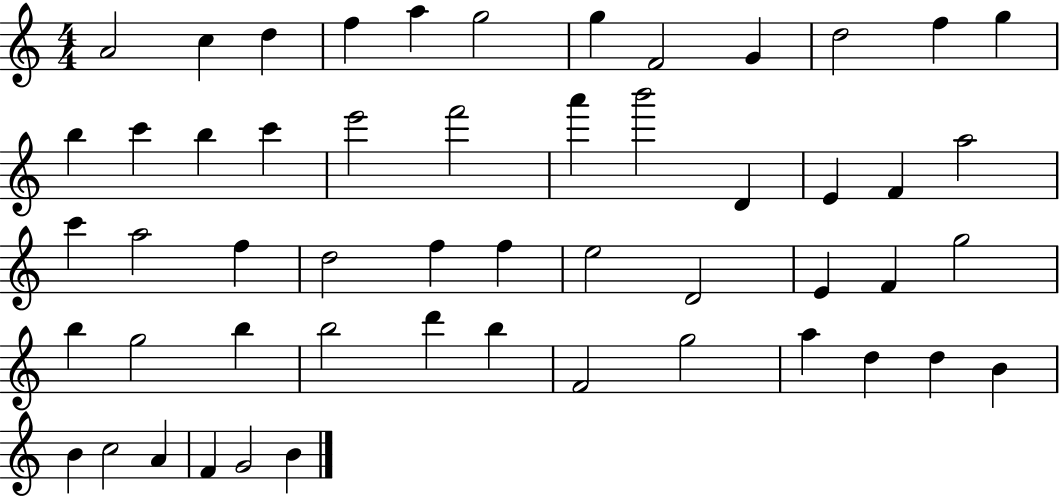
{
  \clef treble
  \numericTimeSignature
  \time 4/4
  \key c \major
  a'2 c''4 d''4 | f''4 a''4 g''2 | g''4 f'2 g'4 | d''2 f''4 g''4 | \break b''4 c'''4 b''4 c'''4 | e'''2 f'''2 | a'''4 b'''2 d'4 | e'4 f'4 a''2 | \break c'''4 a''2 f''4 | d''2 f''4 f''4 | e''2 d'2 | e'4 f'4 g''2 | \break b''4 g''2 b''4 | b''2 d'''4 b''4 | f'2 g''2 | a''4 d''4 d''4 b'4 | \break b'4 c''2 a'4 | f'4 g'2 b'4 | \bar "|."
}